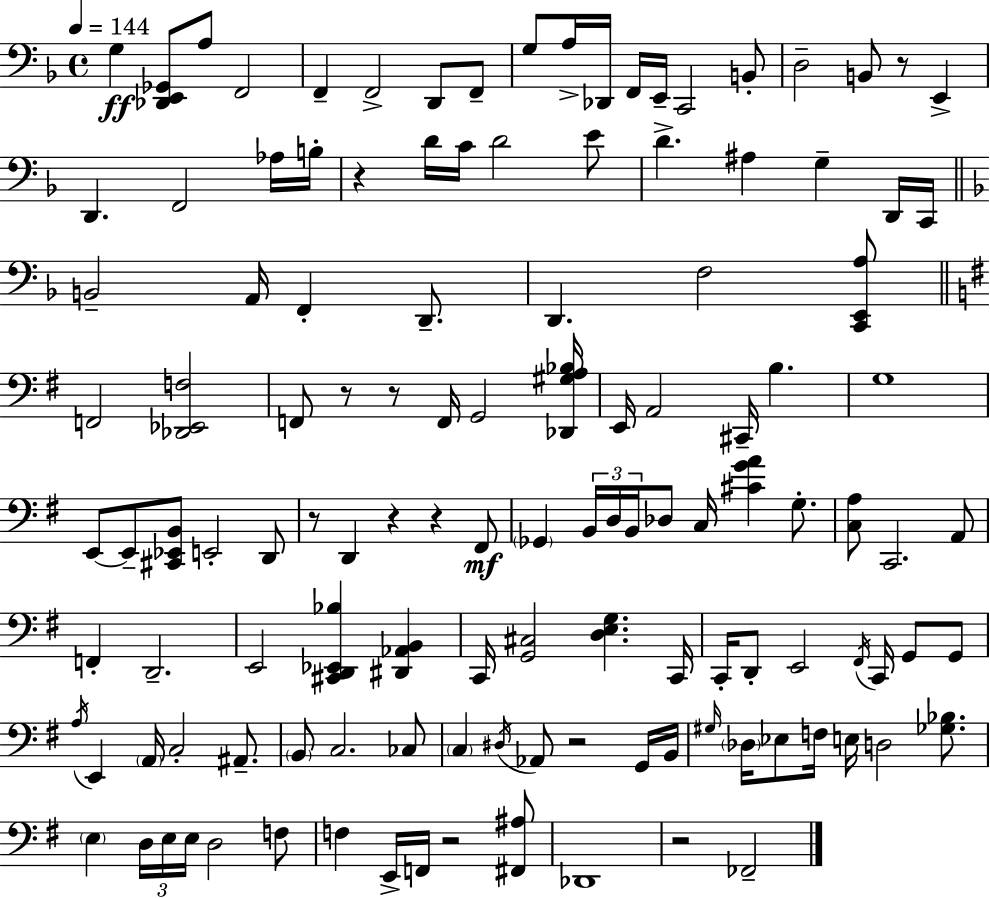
G3/q [Db2,E2,Gb2]/e A3/e F2/h F2/q F2/h D2/e F2/e G3/e A3/s Db2/s F2/s E2/s C2/h B2/e D3/h B2/e R/e E2/q D2/q. F2/h Ab3/s B3/s R/q D4/s C4/s D4/h E4/e D4/q. A#3/q G3/q D2/s C2/s B2/h A2/s F2/q D2/e. D2/q. F3/h [C2,E2,A3]/e F2/h [Db2,Eb2,F3]/h F2/e R/e R/e F2/s G2/h [Db2,G#3,A3,Bb3]/s E2/s A2/h C#2/s B3/q. G3/w E2/e E2/e [C#2,Eb2,B2]/e E2/h D2/e R/e D2/q R/q R/q F#2/e Gb2/q 3(B2/s D3/s B2/s) Db3/e C3/s [C#4,G4,A4]/q G3/e. [C3,A3]/e C2/h. A2/e F2/q D2/h. E2/h [C#2,D2,Eb2,Bb3]/q [D#2,Ab2,B2]/q C2/s [G2,C#3]/h [D3,E3,G3]/q. C2/s C2/s D2/e E2/h {F#2/s} C2/s G2/e G2/e {A3/s} E2/q A2/s C3/h A#2/e. B2/e C3/h. Cb3/e C3/q {D#3/s} Ab2/e R/h G2/s B2/s {G#3/s} Db3/s Eb3/e F3/s E3/s D3/h [Gb3,Bb3]/e. E3/q 3(D3/s E3/s E3/s) D3/h F3/e F3/q E2/s F2/s R/h [F#2,A#3]/e Db2/w R/h Fb2/h